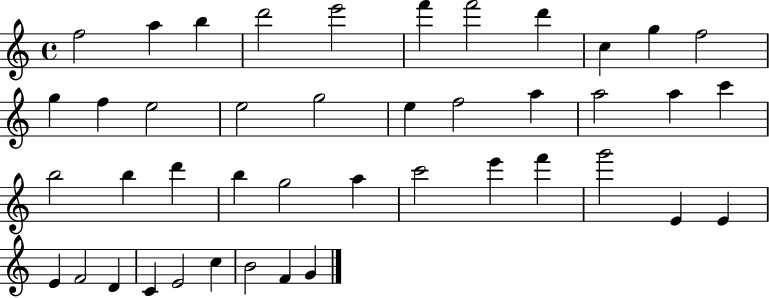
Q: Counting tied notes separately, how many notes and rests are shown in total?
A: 43